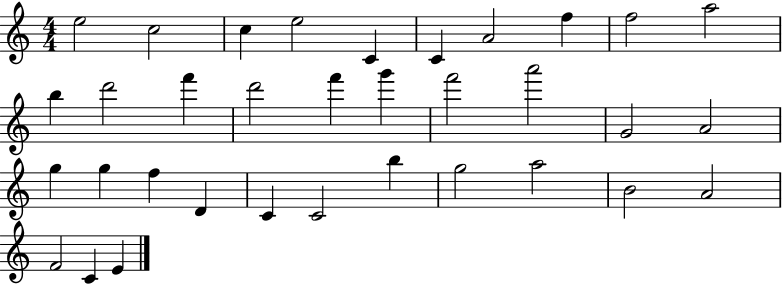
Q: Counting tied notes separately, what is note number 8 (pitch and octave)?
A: F5